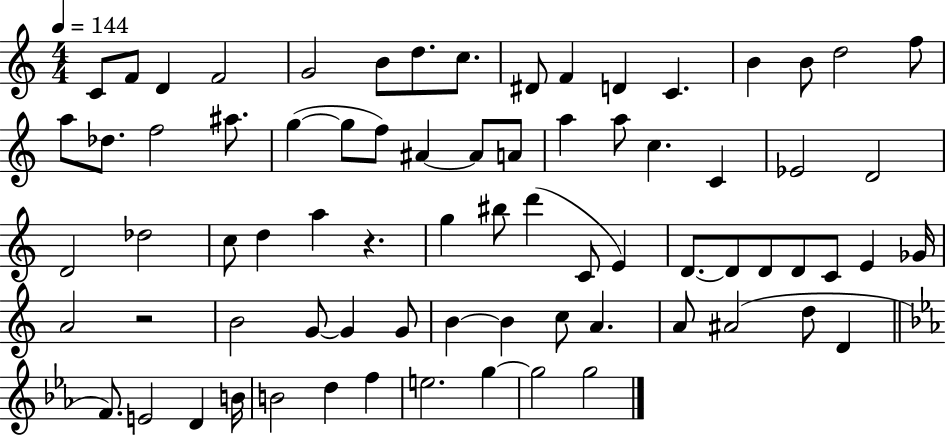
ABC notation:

X:1
T:
M:4/4
L:1/8
Q:1/4=144
K:C
C F D2 F4 | G4 B d3/2 c3/2 | ^D F2 =D2 C3 | B2 B d4 f |
a _d3/2 f4 ^a3/2 | (g2- g f) ^A2- ^A =A | a2 a c3 C2 | _E4 D4 |
D4 _d4 | c d2 a2 z3 | g2 ^b (d'2 C E2) | D3/2- D D D C E2 _G/2 |
A4 z4 | B4 G- G2 G | B2- B2 c A3 | A (^A4 d D2 ||
K:Cm
F3/2) =E4 D2 =B/2 | =B4 d2 f2 | =e6 g2- | g4 g4 |]